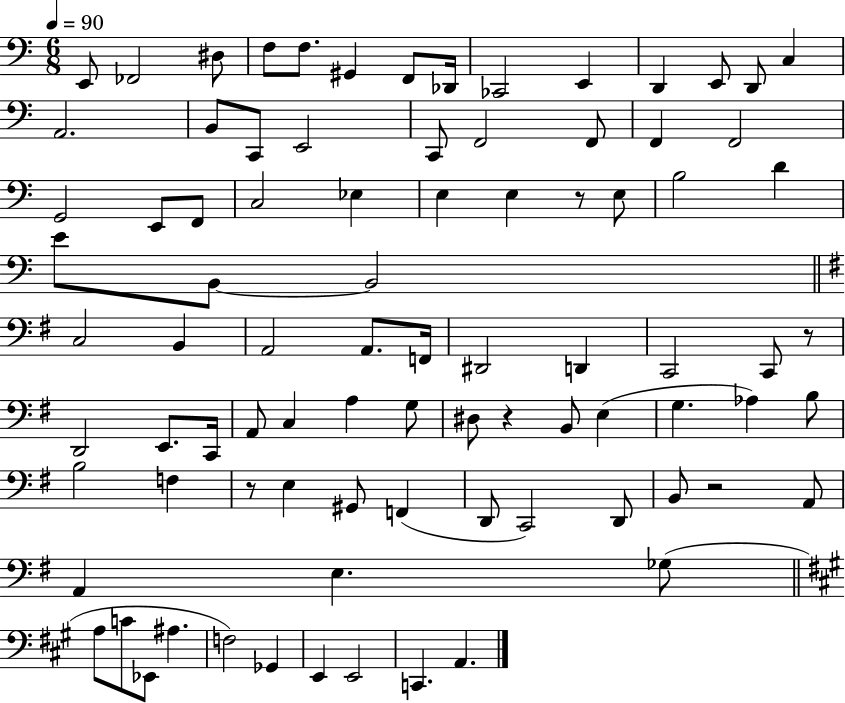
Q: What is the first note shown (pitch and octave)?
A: E2